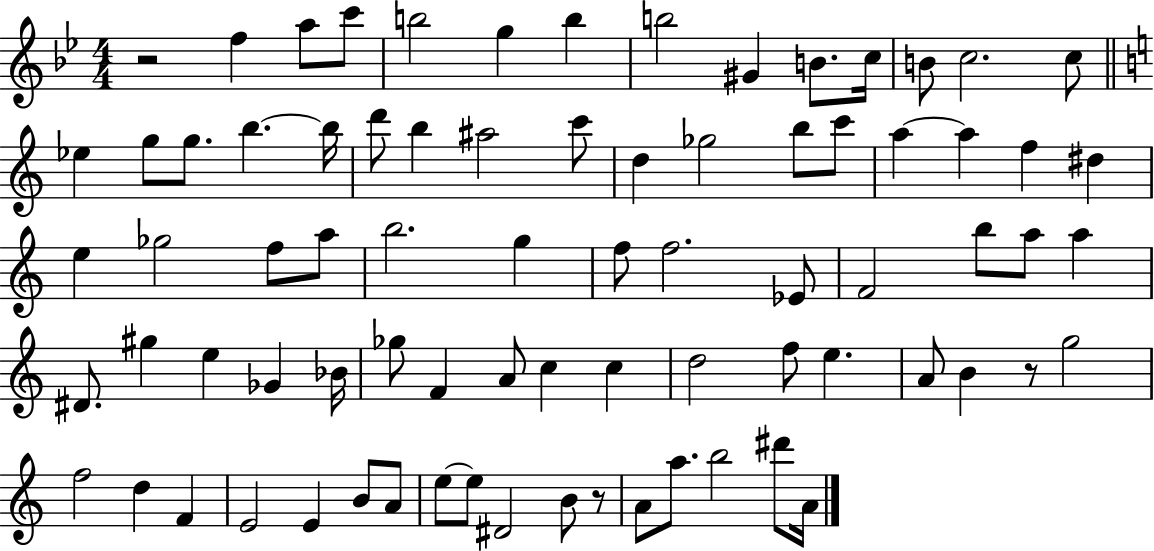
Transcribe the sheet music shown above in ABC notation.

X:1
T:
M:4/4
L:1/8
K:Bb
z4 f2 a c' | =b4 g2 =b2 | =b4 ^G2 =B3/2 c/2 | =B c6 c ||
K:C
_e2 g g3/2 b3- b/2 | d' b2 ^a4 c' | d2 _g4 b c' | a2- a2 f2 ^d2 |
e2 _g4 f a | b6 g2 | f f6 _E | F4 b a a2 |
^D3/2 ^g2 e2 _G2 _B/2 | _g F2 A c2 c2 | d4 f e3 | A B2 z g4 |
f4 d2 F2 | E4 E2 B A | e- e ^D4 B z | A a3/2 b4 ^d' A/2 |]